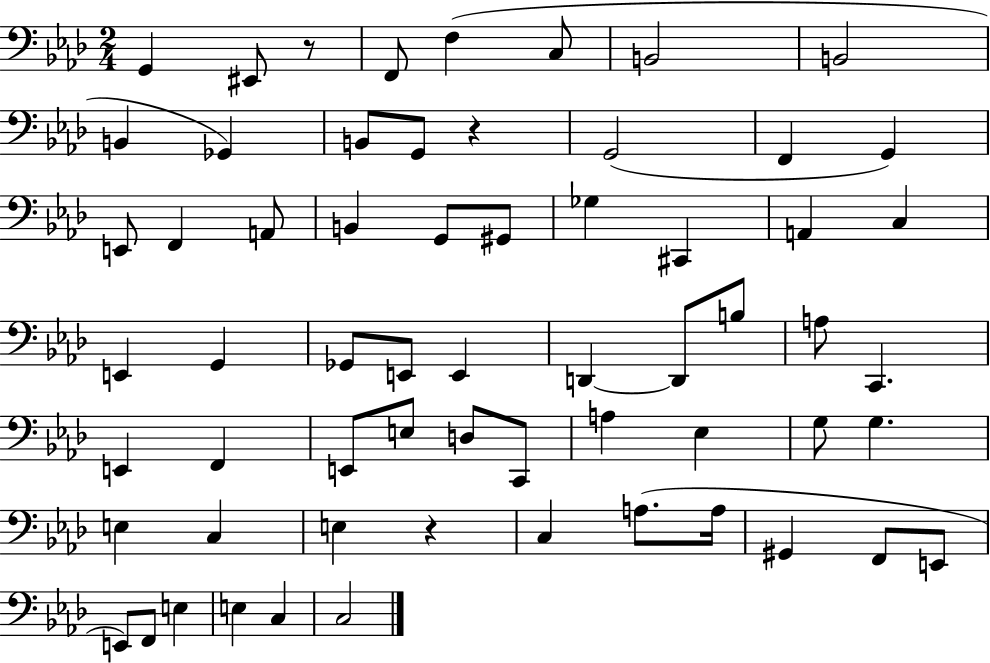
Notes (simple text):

G2/q E#2/e R/e F2/e F3/q C3/e B2/h B2/h B2/q Gb2/q B2/e G2/e R/q G2/h F2/q G2/q E2/e F2/q A2/e B2/q G2/e G#2/e Gb3/q C#2/q A2/q C3/q E2/q G2/q Gb2/e E2/e E2/q D2/q D2/e B3/e A3/e C2/q. E2/q F2/q E2/e E3/e D3/e C2/e A3/q Eb3/q G3/e G3/q. E3/q C3/q E3/q R/q C3/q A3/e. A3/s G#2/q F2/e E2/e E2/e F2/e E3/q E3/q C3/q C3/h